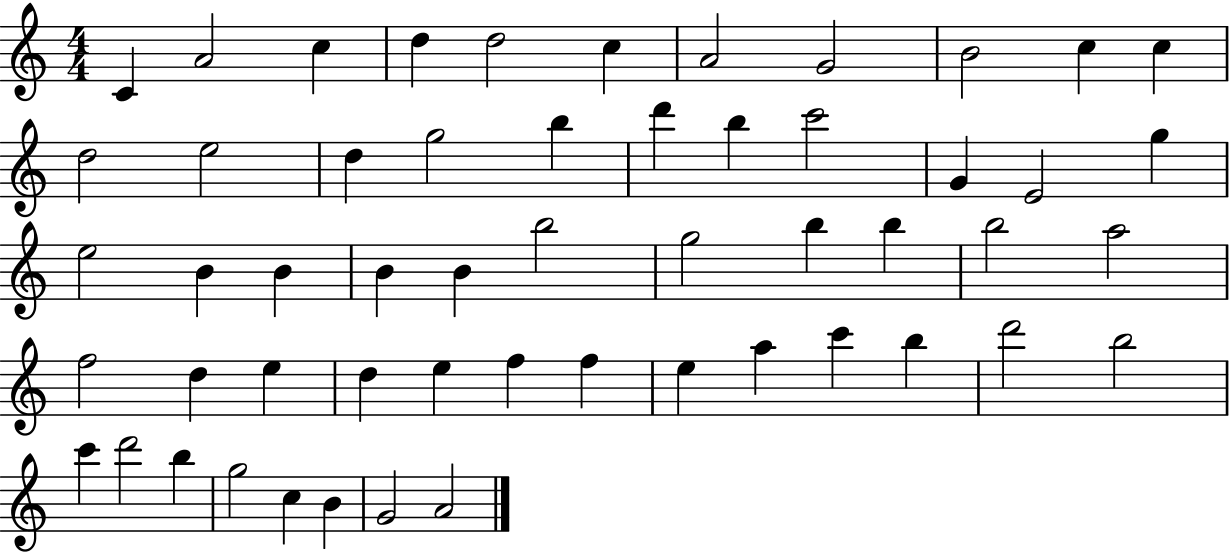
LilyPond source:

{
  \clef treble
  \numericTimeSignature
  \time 4/4
  \key c \major
  c'4 a'2 c''4 | d''4 d''2 c''4 | a'2 g'2 | b'2 c''4 c''4 | \break d''2 e''2 | d''4 g''2 b''4 | d'''4 b''4 c'''2 | g'4 e'2 g''4 | \break e''2 b'4 b'4 | b'4 b'4 b''2 | g''2 b''4 b''4 | b''2 a''2 | \break f''2 d''4 e''4 | d''4 e''4 f''4 f''4 | e''4 a''4 c'''4 b''4 | d'''2 b''2 | \break c'''4 d'''2 b''4 | g''2 c''4 b'4 | g'2 a'2 | \bar "|."
}